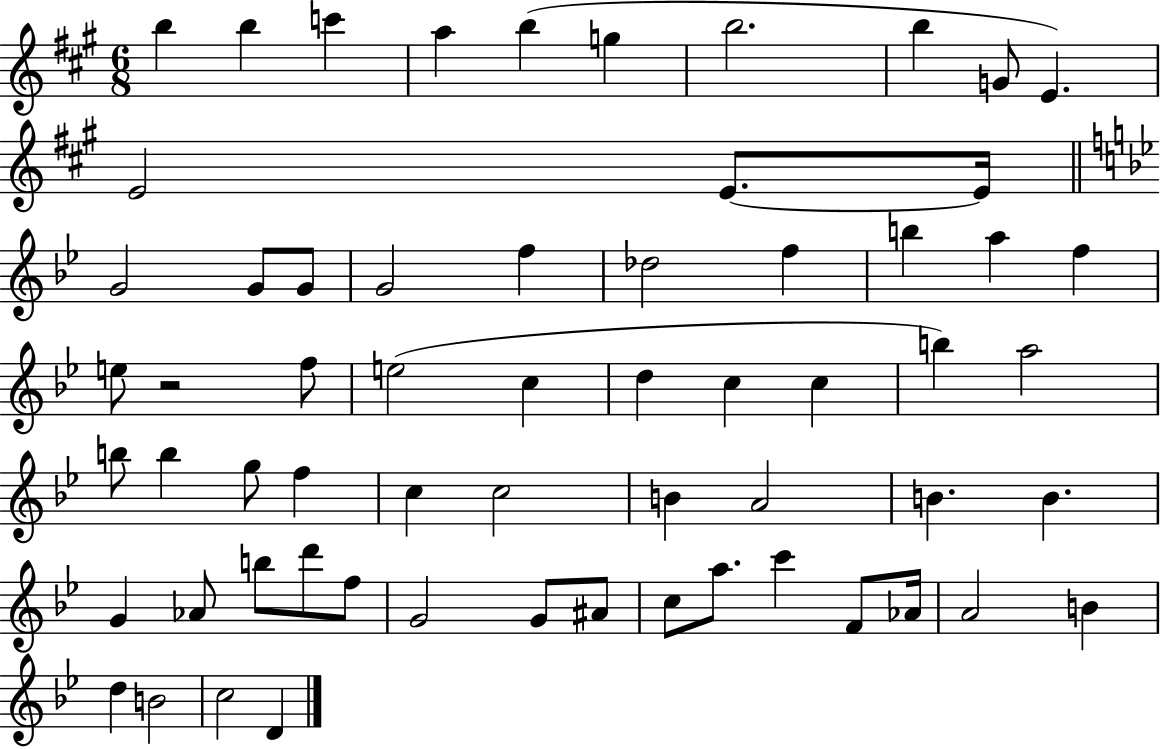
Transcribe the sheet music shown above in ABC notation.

X:1
T:
M:6/8
L:1/8
K:A
b2 b2 =c'2 | a2 (b2 =g2 | b6 | b2 =G E3) |
E4 E3/2- E/2 ||
K:Bb
G4 G G | G4 f2 | _d4 f2 | =b2 a2 f2 |
=e z4 f | (=e4 c2 | d2 c2 c2 | =b2) a4 |
=b =b2 g f2 | c2 c4 | =B2 A4 | =B3 =B3 |
G2 _A =b d' f | G4 G ^A | c a3/2 c'2 F _A/2 | A4 =B2 |
d2 =B4 | c4 D2 |]